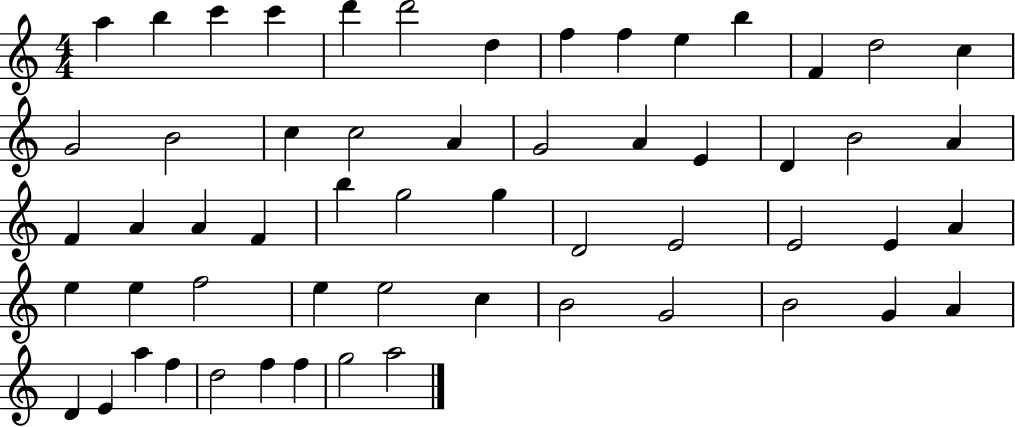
A5/q B5/q C6/q C6/q D6/q D6/h D5/q F5/q F5/q E5/q B5/q F4/q D5/h C5/q G4/h B4/h C5/q C5/h A4/q G4/h A4/q E4/q D4/q B4/h A4/q F4/q A4/q A4/q F4/q B5/q G5/h G5/q D4/h E4/h E4/h E4/q A4/q E5/q E5/q F5/h E5/q E5/h C5/q B4/h G4/h B4/h G4/q A4/q D4/q E4/q A5/q F5/q D5/h F5/q F5/q G5/h A5/h